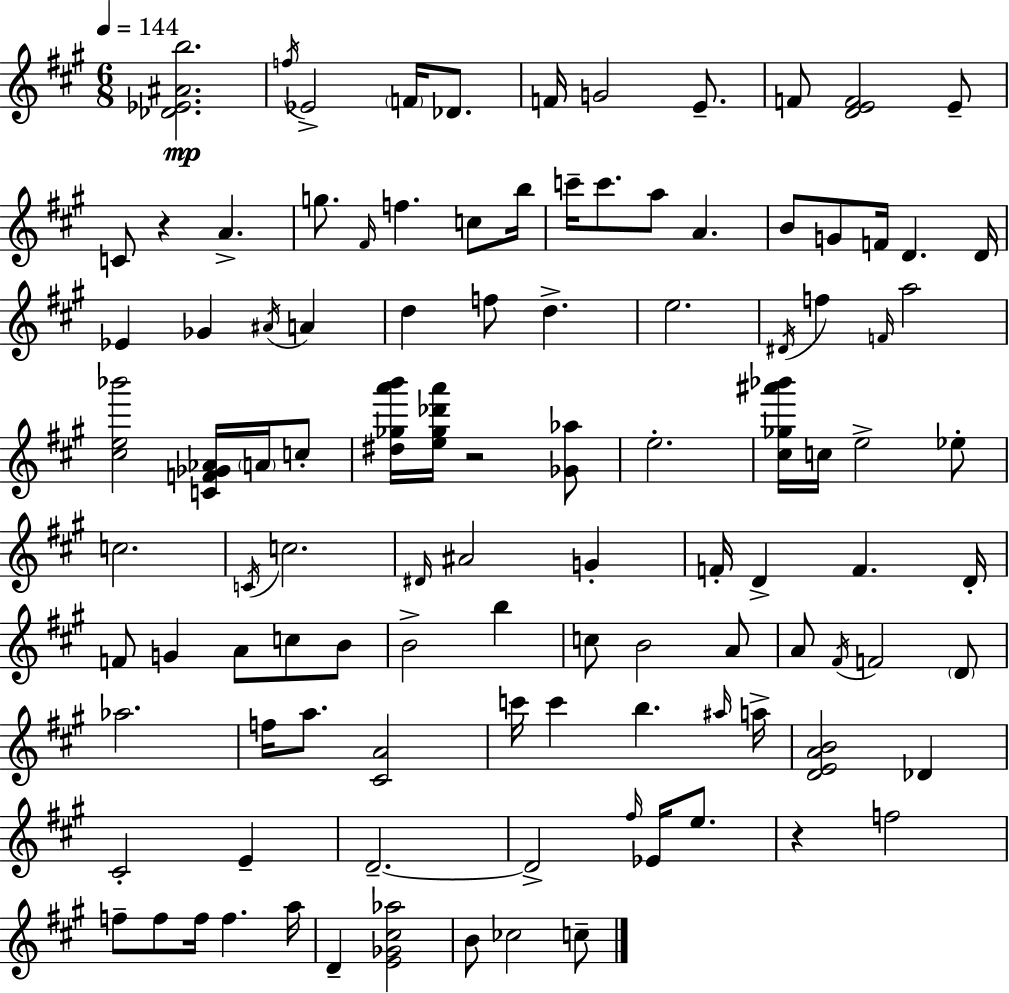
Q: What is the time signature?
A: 6/8